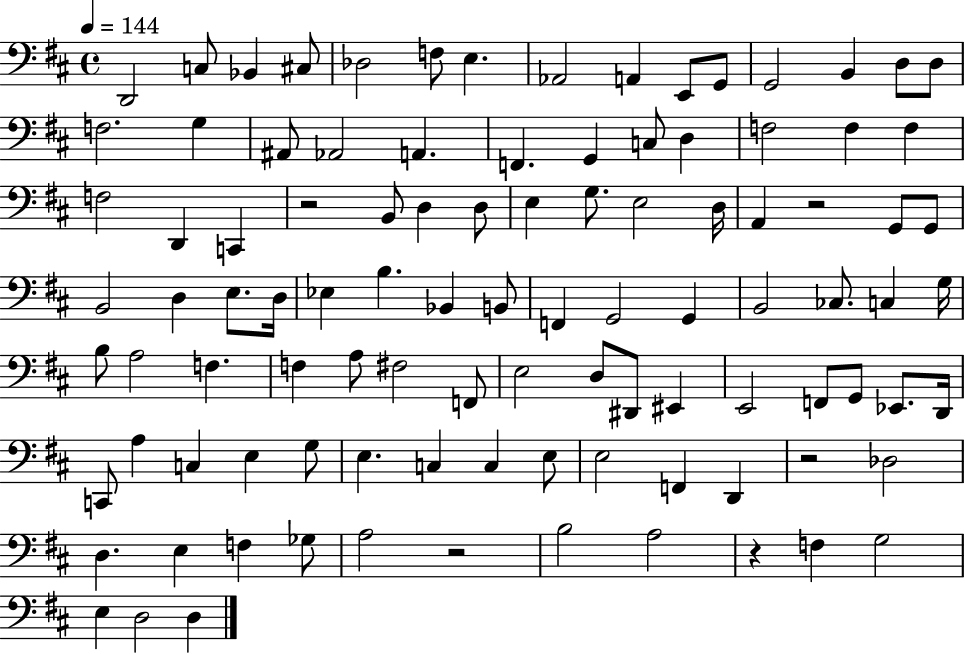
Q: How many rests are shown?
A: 5